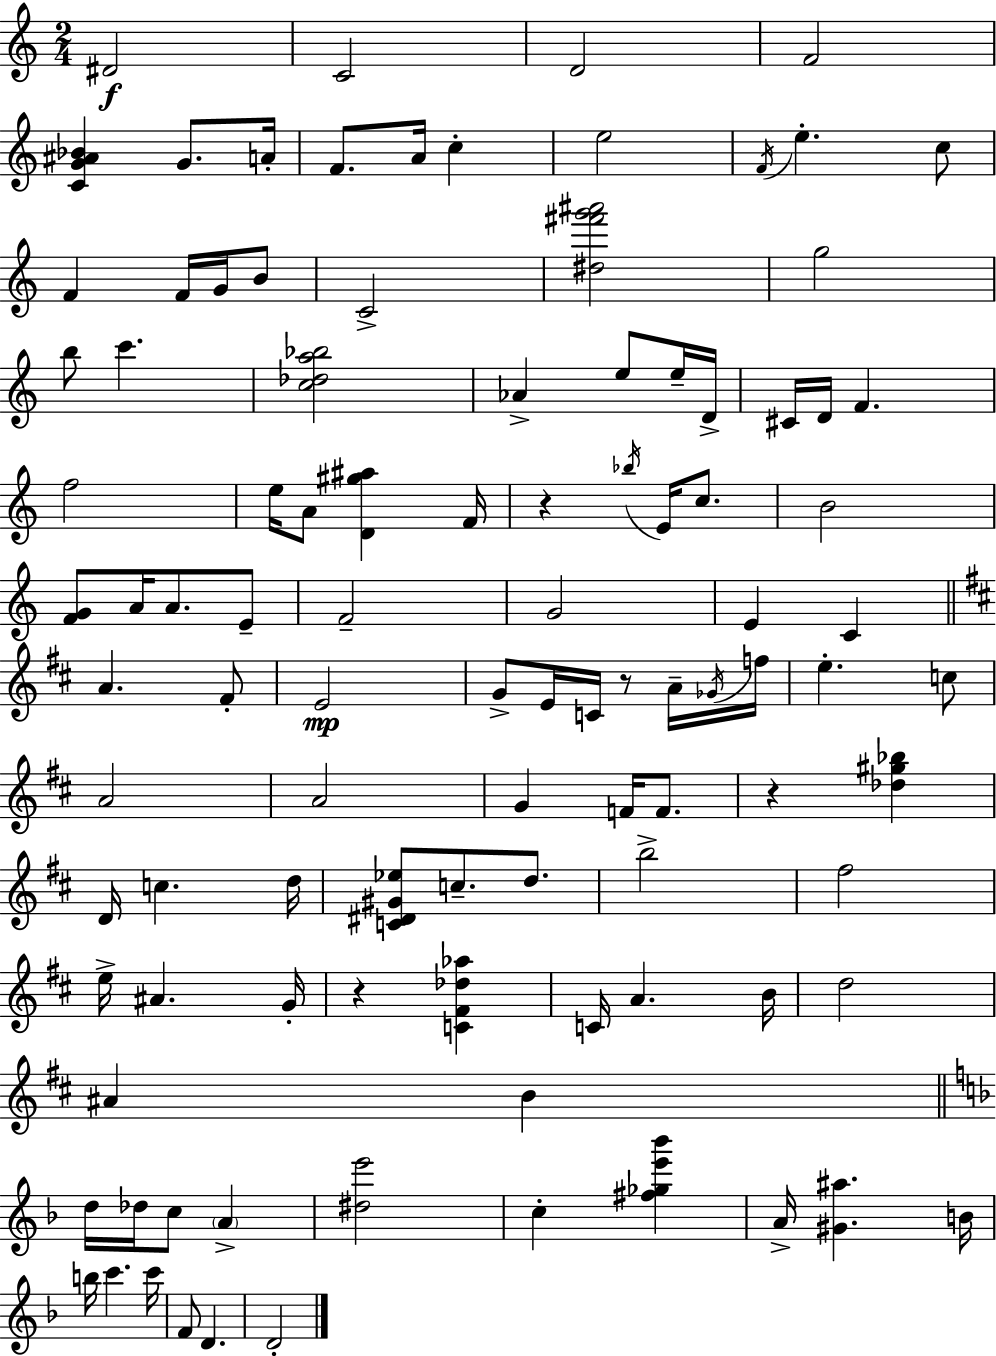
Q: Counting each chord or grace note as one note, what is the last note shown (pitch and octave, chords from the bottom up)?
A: D4